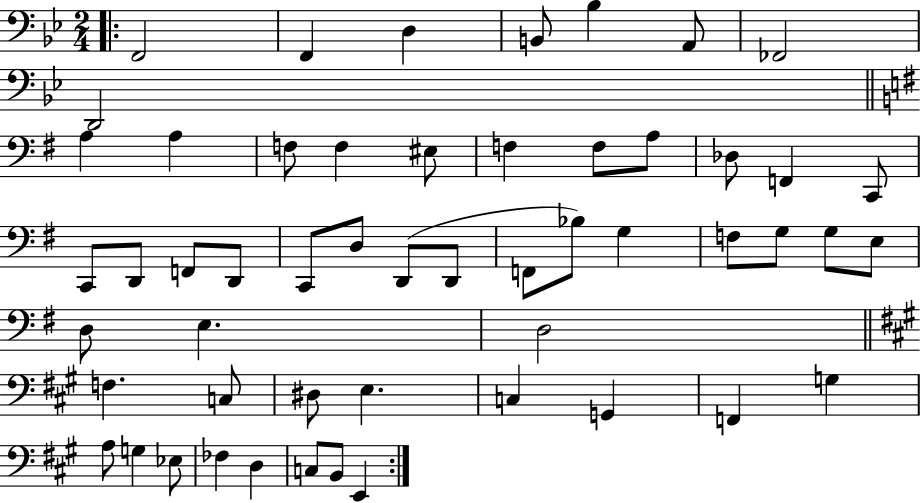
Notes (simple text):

F2/h F2/q D3/q B2/e Bb3/q A2/e Fb2/h D2/h A3/q A3/q F3/e F3/q E#3/e F3/q F3/e A3/e Db3/e F2/q C2/e C2/e D2/e F2/e D2/e C2/e D3/e D2/e D2/e F2/e Bb3/e G3/q F3/e G3/e G3/e E3/e D3/e E3/q. D3/h F3/q. C3/e D#3/e E3/q. C3/q G2/q F2/q G3/q A3/e G3/q Eb3/e Fb3/q D3/q C3/e B2/e E2/q